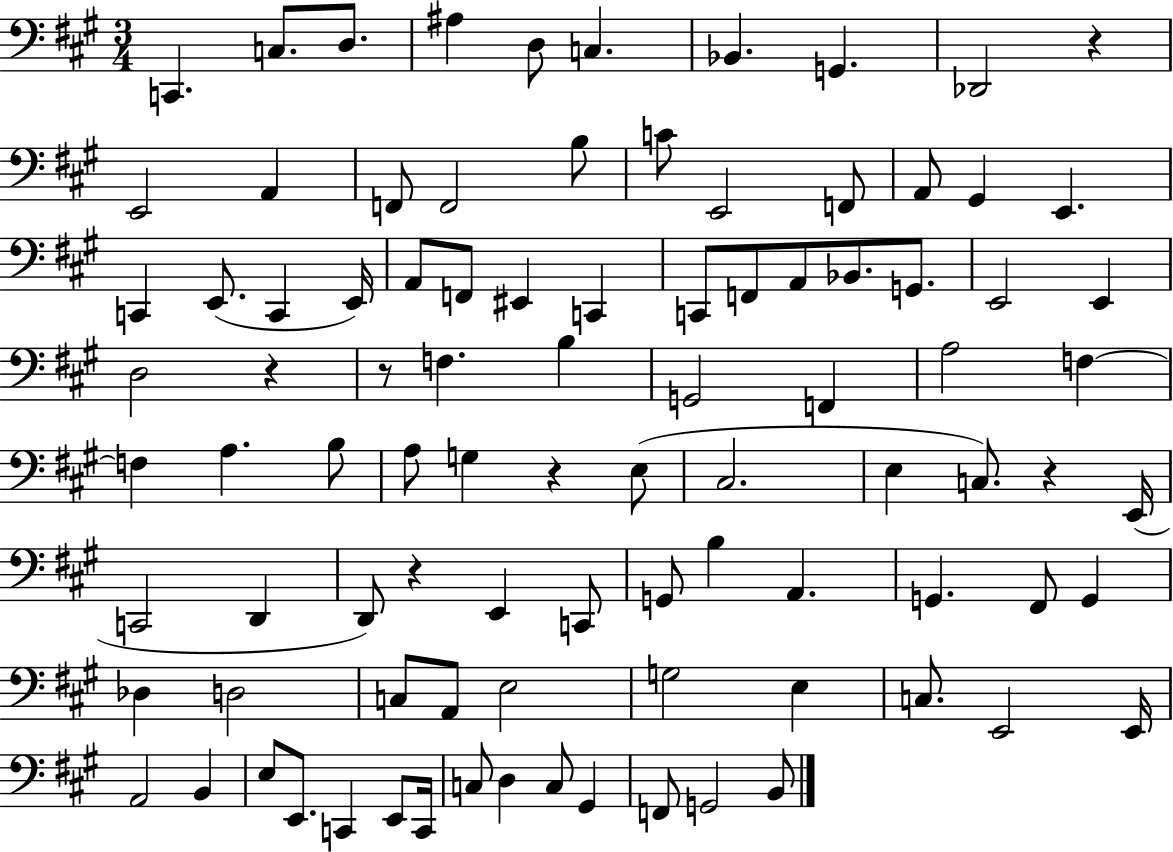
X:1
T:
M:3/4
L:1/8
K:A clef=bass
=C,,3 =C,3/2 D,3/2 | ^A,2 D, =C,3 | _B,,3 =G,,3 | _D,,4 z2 |
E,,4 A,,2 | =F,, =F,,4 B, | =C E,,4 =F,, | A,, G,,2 E,,3 |
=C,,2 (E,,3/2 =C,,2 E,,/2) | A,, =F,, ^E,,2 =C,,2 | =C,, =F,, A,, _B,,3/2 =G,,3/2 | E,,4 E,,2 |
D,4 z2 | z =F,3 B,2 | =G,,4 =F,,2 | A,4 =F,2- |
=F,2 A,3 B, | A, =G,2 z2 (E, | C,6 | E,2 =C,3/2) z2 (E,,/2 |
=C,,4 D,,2 | D,,) z2 E,,2 =C,, | =G,, B,2 A,,3 | =G,,3 F,, =G,,2 |
_D,2 =D,4 | =C, A,, E,4 | =G,4 E,2 | =C,3/2 E,,4 E,,/2 |
A,,4 B,,2 | E, E,,3/2 =C,,2 E,, =C,,/2 | =C, D,2 =C, G,,2 | =F,, =G,,4 B,, |]